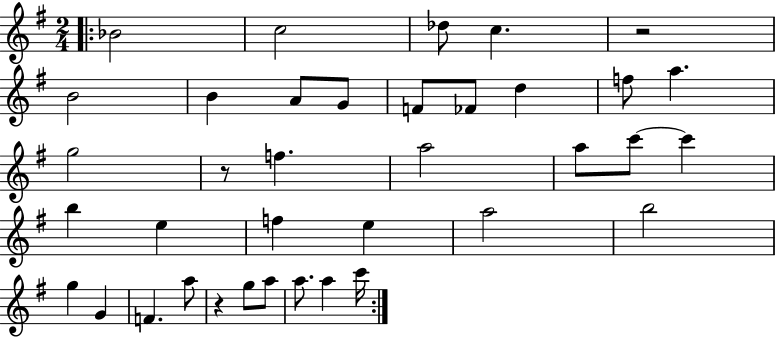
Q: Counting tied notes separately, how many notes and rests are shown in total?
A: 37